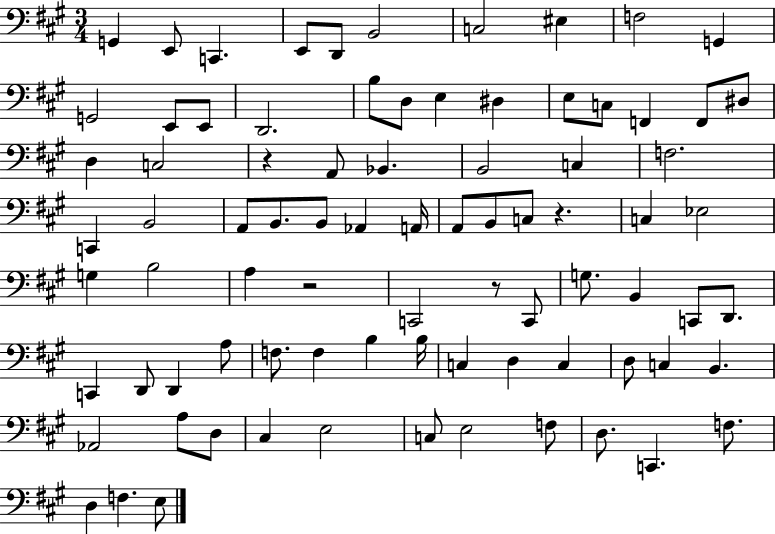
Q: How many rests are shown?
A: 4